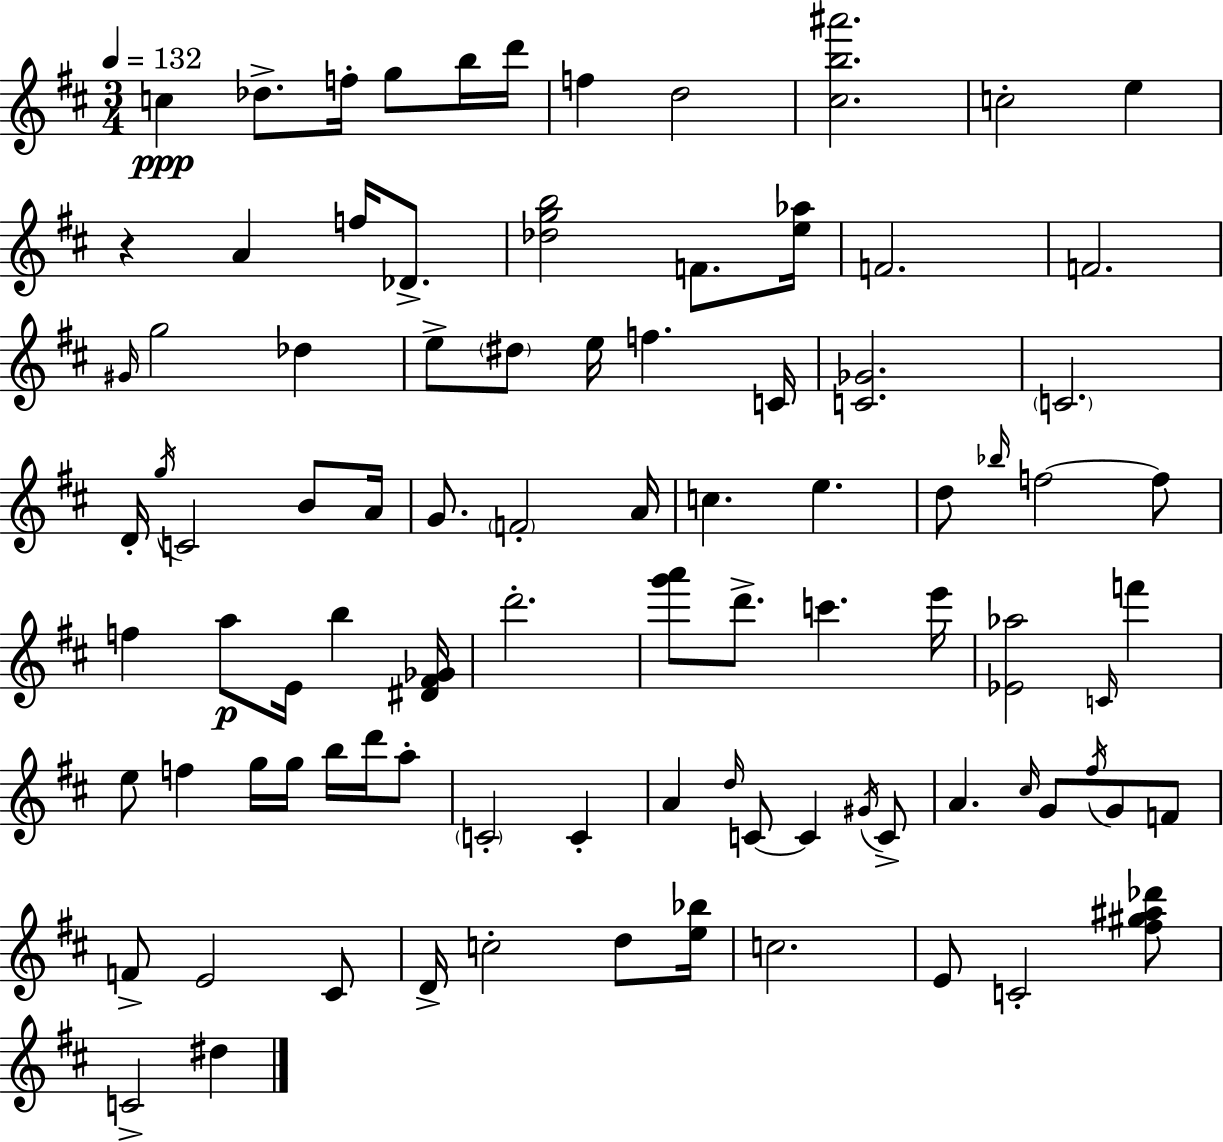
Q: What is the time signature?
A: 3/4